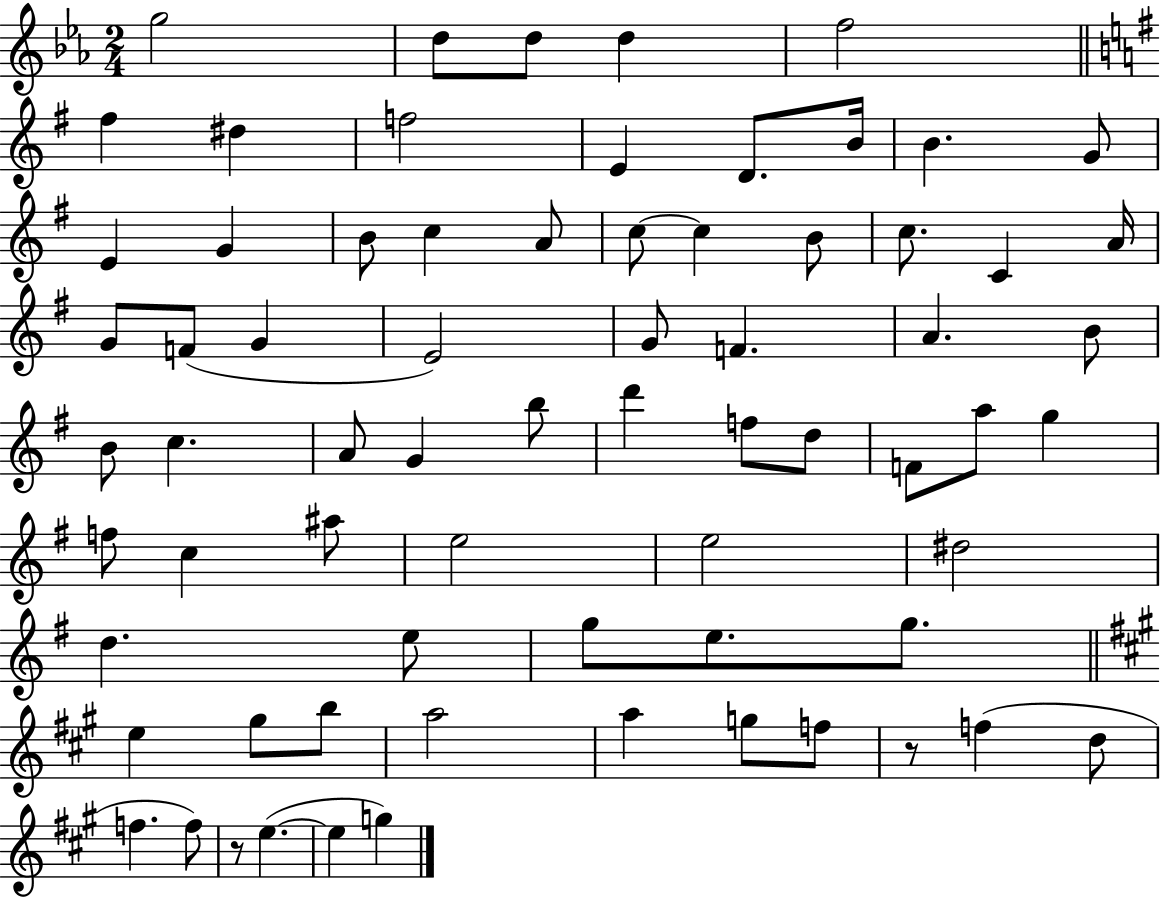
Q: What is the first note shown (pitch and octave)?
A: G5